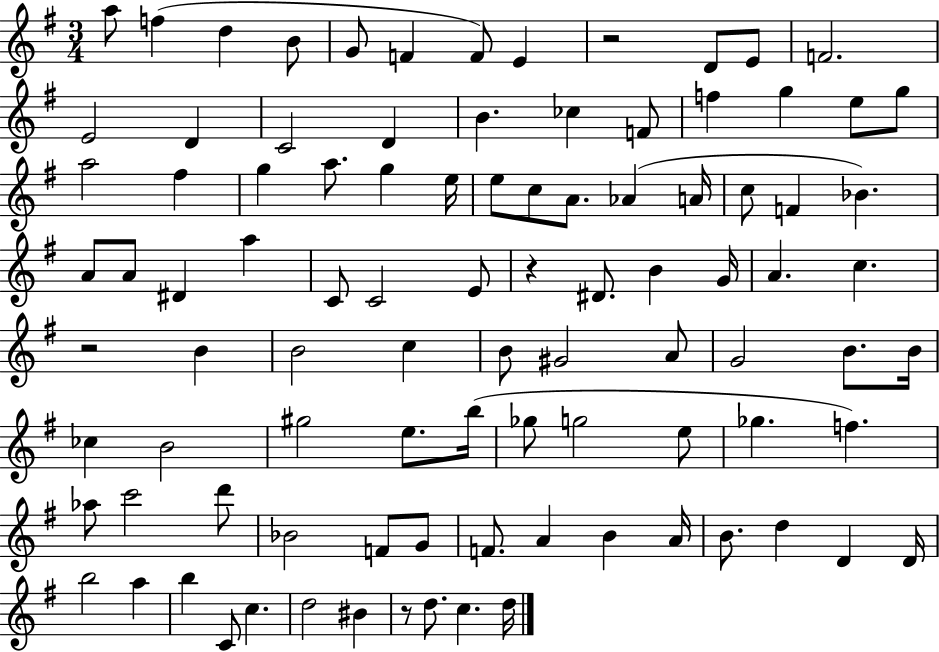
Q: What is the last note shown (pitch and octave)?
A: D5